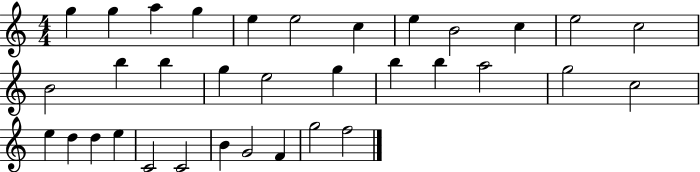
{
  \clef treble
  \numericTimeSignature
  \time 4/4
  \key c \major
  g''4 g''4 a''4 g''4 | e''4 e''2 c''4 | e''4 b'2 c''4 | e''2 c''2 | \break b'2 b''4 b''4 | g''4 e''2 g''4 | b''4 b''4 a''2 | g''2 c''2 | \break e''4 d''4 d''4 e''4 | c'2 c'2 | b'4 g'2 f'4 | g''2 f''2 | \break \bar "|."
}